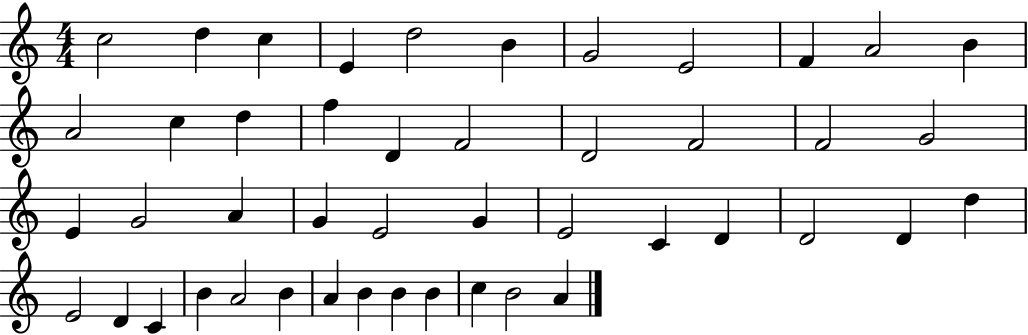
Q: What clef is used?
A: treble